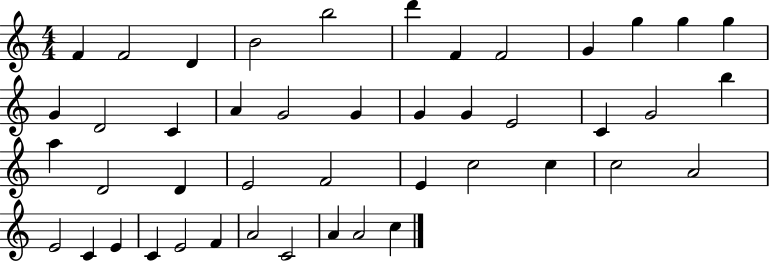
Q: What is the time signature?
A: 4/4